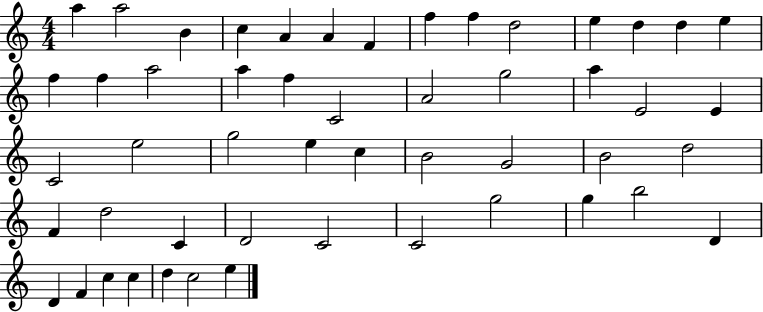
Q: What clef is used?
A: treble